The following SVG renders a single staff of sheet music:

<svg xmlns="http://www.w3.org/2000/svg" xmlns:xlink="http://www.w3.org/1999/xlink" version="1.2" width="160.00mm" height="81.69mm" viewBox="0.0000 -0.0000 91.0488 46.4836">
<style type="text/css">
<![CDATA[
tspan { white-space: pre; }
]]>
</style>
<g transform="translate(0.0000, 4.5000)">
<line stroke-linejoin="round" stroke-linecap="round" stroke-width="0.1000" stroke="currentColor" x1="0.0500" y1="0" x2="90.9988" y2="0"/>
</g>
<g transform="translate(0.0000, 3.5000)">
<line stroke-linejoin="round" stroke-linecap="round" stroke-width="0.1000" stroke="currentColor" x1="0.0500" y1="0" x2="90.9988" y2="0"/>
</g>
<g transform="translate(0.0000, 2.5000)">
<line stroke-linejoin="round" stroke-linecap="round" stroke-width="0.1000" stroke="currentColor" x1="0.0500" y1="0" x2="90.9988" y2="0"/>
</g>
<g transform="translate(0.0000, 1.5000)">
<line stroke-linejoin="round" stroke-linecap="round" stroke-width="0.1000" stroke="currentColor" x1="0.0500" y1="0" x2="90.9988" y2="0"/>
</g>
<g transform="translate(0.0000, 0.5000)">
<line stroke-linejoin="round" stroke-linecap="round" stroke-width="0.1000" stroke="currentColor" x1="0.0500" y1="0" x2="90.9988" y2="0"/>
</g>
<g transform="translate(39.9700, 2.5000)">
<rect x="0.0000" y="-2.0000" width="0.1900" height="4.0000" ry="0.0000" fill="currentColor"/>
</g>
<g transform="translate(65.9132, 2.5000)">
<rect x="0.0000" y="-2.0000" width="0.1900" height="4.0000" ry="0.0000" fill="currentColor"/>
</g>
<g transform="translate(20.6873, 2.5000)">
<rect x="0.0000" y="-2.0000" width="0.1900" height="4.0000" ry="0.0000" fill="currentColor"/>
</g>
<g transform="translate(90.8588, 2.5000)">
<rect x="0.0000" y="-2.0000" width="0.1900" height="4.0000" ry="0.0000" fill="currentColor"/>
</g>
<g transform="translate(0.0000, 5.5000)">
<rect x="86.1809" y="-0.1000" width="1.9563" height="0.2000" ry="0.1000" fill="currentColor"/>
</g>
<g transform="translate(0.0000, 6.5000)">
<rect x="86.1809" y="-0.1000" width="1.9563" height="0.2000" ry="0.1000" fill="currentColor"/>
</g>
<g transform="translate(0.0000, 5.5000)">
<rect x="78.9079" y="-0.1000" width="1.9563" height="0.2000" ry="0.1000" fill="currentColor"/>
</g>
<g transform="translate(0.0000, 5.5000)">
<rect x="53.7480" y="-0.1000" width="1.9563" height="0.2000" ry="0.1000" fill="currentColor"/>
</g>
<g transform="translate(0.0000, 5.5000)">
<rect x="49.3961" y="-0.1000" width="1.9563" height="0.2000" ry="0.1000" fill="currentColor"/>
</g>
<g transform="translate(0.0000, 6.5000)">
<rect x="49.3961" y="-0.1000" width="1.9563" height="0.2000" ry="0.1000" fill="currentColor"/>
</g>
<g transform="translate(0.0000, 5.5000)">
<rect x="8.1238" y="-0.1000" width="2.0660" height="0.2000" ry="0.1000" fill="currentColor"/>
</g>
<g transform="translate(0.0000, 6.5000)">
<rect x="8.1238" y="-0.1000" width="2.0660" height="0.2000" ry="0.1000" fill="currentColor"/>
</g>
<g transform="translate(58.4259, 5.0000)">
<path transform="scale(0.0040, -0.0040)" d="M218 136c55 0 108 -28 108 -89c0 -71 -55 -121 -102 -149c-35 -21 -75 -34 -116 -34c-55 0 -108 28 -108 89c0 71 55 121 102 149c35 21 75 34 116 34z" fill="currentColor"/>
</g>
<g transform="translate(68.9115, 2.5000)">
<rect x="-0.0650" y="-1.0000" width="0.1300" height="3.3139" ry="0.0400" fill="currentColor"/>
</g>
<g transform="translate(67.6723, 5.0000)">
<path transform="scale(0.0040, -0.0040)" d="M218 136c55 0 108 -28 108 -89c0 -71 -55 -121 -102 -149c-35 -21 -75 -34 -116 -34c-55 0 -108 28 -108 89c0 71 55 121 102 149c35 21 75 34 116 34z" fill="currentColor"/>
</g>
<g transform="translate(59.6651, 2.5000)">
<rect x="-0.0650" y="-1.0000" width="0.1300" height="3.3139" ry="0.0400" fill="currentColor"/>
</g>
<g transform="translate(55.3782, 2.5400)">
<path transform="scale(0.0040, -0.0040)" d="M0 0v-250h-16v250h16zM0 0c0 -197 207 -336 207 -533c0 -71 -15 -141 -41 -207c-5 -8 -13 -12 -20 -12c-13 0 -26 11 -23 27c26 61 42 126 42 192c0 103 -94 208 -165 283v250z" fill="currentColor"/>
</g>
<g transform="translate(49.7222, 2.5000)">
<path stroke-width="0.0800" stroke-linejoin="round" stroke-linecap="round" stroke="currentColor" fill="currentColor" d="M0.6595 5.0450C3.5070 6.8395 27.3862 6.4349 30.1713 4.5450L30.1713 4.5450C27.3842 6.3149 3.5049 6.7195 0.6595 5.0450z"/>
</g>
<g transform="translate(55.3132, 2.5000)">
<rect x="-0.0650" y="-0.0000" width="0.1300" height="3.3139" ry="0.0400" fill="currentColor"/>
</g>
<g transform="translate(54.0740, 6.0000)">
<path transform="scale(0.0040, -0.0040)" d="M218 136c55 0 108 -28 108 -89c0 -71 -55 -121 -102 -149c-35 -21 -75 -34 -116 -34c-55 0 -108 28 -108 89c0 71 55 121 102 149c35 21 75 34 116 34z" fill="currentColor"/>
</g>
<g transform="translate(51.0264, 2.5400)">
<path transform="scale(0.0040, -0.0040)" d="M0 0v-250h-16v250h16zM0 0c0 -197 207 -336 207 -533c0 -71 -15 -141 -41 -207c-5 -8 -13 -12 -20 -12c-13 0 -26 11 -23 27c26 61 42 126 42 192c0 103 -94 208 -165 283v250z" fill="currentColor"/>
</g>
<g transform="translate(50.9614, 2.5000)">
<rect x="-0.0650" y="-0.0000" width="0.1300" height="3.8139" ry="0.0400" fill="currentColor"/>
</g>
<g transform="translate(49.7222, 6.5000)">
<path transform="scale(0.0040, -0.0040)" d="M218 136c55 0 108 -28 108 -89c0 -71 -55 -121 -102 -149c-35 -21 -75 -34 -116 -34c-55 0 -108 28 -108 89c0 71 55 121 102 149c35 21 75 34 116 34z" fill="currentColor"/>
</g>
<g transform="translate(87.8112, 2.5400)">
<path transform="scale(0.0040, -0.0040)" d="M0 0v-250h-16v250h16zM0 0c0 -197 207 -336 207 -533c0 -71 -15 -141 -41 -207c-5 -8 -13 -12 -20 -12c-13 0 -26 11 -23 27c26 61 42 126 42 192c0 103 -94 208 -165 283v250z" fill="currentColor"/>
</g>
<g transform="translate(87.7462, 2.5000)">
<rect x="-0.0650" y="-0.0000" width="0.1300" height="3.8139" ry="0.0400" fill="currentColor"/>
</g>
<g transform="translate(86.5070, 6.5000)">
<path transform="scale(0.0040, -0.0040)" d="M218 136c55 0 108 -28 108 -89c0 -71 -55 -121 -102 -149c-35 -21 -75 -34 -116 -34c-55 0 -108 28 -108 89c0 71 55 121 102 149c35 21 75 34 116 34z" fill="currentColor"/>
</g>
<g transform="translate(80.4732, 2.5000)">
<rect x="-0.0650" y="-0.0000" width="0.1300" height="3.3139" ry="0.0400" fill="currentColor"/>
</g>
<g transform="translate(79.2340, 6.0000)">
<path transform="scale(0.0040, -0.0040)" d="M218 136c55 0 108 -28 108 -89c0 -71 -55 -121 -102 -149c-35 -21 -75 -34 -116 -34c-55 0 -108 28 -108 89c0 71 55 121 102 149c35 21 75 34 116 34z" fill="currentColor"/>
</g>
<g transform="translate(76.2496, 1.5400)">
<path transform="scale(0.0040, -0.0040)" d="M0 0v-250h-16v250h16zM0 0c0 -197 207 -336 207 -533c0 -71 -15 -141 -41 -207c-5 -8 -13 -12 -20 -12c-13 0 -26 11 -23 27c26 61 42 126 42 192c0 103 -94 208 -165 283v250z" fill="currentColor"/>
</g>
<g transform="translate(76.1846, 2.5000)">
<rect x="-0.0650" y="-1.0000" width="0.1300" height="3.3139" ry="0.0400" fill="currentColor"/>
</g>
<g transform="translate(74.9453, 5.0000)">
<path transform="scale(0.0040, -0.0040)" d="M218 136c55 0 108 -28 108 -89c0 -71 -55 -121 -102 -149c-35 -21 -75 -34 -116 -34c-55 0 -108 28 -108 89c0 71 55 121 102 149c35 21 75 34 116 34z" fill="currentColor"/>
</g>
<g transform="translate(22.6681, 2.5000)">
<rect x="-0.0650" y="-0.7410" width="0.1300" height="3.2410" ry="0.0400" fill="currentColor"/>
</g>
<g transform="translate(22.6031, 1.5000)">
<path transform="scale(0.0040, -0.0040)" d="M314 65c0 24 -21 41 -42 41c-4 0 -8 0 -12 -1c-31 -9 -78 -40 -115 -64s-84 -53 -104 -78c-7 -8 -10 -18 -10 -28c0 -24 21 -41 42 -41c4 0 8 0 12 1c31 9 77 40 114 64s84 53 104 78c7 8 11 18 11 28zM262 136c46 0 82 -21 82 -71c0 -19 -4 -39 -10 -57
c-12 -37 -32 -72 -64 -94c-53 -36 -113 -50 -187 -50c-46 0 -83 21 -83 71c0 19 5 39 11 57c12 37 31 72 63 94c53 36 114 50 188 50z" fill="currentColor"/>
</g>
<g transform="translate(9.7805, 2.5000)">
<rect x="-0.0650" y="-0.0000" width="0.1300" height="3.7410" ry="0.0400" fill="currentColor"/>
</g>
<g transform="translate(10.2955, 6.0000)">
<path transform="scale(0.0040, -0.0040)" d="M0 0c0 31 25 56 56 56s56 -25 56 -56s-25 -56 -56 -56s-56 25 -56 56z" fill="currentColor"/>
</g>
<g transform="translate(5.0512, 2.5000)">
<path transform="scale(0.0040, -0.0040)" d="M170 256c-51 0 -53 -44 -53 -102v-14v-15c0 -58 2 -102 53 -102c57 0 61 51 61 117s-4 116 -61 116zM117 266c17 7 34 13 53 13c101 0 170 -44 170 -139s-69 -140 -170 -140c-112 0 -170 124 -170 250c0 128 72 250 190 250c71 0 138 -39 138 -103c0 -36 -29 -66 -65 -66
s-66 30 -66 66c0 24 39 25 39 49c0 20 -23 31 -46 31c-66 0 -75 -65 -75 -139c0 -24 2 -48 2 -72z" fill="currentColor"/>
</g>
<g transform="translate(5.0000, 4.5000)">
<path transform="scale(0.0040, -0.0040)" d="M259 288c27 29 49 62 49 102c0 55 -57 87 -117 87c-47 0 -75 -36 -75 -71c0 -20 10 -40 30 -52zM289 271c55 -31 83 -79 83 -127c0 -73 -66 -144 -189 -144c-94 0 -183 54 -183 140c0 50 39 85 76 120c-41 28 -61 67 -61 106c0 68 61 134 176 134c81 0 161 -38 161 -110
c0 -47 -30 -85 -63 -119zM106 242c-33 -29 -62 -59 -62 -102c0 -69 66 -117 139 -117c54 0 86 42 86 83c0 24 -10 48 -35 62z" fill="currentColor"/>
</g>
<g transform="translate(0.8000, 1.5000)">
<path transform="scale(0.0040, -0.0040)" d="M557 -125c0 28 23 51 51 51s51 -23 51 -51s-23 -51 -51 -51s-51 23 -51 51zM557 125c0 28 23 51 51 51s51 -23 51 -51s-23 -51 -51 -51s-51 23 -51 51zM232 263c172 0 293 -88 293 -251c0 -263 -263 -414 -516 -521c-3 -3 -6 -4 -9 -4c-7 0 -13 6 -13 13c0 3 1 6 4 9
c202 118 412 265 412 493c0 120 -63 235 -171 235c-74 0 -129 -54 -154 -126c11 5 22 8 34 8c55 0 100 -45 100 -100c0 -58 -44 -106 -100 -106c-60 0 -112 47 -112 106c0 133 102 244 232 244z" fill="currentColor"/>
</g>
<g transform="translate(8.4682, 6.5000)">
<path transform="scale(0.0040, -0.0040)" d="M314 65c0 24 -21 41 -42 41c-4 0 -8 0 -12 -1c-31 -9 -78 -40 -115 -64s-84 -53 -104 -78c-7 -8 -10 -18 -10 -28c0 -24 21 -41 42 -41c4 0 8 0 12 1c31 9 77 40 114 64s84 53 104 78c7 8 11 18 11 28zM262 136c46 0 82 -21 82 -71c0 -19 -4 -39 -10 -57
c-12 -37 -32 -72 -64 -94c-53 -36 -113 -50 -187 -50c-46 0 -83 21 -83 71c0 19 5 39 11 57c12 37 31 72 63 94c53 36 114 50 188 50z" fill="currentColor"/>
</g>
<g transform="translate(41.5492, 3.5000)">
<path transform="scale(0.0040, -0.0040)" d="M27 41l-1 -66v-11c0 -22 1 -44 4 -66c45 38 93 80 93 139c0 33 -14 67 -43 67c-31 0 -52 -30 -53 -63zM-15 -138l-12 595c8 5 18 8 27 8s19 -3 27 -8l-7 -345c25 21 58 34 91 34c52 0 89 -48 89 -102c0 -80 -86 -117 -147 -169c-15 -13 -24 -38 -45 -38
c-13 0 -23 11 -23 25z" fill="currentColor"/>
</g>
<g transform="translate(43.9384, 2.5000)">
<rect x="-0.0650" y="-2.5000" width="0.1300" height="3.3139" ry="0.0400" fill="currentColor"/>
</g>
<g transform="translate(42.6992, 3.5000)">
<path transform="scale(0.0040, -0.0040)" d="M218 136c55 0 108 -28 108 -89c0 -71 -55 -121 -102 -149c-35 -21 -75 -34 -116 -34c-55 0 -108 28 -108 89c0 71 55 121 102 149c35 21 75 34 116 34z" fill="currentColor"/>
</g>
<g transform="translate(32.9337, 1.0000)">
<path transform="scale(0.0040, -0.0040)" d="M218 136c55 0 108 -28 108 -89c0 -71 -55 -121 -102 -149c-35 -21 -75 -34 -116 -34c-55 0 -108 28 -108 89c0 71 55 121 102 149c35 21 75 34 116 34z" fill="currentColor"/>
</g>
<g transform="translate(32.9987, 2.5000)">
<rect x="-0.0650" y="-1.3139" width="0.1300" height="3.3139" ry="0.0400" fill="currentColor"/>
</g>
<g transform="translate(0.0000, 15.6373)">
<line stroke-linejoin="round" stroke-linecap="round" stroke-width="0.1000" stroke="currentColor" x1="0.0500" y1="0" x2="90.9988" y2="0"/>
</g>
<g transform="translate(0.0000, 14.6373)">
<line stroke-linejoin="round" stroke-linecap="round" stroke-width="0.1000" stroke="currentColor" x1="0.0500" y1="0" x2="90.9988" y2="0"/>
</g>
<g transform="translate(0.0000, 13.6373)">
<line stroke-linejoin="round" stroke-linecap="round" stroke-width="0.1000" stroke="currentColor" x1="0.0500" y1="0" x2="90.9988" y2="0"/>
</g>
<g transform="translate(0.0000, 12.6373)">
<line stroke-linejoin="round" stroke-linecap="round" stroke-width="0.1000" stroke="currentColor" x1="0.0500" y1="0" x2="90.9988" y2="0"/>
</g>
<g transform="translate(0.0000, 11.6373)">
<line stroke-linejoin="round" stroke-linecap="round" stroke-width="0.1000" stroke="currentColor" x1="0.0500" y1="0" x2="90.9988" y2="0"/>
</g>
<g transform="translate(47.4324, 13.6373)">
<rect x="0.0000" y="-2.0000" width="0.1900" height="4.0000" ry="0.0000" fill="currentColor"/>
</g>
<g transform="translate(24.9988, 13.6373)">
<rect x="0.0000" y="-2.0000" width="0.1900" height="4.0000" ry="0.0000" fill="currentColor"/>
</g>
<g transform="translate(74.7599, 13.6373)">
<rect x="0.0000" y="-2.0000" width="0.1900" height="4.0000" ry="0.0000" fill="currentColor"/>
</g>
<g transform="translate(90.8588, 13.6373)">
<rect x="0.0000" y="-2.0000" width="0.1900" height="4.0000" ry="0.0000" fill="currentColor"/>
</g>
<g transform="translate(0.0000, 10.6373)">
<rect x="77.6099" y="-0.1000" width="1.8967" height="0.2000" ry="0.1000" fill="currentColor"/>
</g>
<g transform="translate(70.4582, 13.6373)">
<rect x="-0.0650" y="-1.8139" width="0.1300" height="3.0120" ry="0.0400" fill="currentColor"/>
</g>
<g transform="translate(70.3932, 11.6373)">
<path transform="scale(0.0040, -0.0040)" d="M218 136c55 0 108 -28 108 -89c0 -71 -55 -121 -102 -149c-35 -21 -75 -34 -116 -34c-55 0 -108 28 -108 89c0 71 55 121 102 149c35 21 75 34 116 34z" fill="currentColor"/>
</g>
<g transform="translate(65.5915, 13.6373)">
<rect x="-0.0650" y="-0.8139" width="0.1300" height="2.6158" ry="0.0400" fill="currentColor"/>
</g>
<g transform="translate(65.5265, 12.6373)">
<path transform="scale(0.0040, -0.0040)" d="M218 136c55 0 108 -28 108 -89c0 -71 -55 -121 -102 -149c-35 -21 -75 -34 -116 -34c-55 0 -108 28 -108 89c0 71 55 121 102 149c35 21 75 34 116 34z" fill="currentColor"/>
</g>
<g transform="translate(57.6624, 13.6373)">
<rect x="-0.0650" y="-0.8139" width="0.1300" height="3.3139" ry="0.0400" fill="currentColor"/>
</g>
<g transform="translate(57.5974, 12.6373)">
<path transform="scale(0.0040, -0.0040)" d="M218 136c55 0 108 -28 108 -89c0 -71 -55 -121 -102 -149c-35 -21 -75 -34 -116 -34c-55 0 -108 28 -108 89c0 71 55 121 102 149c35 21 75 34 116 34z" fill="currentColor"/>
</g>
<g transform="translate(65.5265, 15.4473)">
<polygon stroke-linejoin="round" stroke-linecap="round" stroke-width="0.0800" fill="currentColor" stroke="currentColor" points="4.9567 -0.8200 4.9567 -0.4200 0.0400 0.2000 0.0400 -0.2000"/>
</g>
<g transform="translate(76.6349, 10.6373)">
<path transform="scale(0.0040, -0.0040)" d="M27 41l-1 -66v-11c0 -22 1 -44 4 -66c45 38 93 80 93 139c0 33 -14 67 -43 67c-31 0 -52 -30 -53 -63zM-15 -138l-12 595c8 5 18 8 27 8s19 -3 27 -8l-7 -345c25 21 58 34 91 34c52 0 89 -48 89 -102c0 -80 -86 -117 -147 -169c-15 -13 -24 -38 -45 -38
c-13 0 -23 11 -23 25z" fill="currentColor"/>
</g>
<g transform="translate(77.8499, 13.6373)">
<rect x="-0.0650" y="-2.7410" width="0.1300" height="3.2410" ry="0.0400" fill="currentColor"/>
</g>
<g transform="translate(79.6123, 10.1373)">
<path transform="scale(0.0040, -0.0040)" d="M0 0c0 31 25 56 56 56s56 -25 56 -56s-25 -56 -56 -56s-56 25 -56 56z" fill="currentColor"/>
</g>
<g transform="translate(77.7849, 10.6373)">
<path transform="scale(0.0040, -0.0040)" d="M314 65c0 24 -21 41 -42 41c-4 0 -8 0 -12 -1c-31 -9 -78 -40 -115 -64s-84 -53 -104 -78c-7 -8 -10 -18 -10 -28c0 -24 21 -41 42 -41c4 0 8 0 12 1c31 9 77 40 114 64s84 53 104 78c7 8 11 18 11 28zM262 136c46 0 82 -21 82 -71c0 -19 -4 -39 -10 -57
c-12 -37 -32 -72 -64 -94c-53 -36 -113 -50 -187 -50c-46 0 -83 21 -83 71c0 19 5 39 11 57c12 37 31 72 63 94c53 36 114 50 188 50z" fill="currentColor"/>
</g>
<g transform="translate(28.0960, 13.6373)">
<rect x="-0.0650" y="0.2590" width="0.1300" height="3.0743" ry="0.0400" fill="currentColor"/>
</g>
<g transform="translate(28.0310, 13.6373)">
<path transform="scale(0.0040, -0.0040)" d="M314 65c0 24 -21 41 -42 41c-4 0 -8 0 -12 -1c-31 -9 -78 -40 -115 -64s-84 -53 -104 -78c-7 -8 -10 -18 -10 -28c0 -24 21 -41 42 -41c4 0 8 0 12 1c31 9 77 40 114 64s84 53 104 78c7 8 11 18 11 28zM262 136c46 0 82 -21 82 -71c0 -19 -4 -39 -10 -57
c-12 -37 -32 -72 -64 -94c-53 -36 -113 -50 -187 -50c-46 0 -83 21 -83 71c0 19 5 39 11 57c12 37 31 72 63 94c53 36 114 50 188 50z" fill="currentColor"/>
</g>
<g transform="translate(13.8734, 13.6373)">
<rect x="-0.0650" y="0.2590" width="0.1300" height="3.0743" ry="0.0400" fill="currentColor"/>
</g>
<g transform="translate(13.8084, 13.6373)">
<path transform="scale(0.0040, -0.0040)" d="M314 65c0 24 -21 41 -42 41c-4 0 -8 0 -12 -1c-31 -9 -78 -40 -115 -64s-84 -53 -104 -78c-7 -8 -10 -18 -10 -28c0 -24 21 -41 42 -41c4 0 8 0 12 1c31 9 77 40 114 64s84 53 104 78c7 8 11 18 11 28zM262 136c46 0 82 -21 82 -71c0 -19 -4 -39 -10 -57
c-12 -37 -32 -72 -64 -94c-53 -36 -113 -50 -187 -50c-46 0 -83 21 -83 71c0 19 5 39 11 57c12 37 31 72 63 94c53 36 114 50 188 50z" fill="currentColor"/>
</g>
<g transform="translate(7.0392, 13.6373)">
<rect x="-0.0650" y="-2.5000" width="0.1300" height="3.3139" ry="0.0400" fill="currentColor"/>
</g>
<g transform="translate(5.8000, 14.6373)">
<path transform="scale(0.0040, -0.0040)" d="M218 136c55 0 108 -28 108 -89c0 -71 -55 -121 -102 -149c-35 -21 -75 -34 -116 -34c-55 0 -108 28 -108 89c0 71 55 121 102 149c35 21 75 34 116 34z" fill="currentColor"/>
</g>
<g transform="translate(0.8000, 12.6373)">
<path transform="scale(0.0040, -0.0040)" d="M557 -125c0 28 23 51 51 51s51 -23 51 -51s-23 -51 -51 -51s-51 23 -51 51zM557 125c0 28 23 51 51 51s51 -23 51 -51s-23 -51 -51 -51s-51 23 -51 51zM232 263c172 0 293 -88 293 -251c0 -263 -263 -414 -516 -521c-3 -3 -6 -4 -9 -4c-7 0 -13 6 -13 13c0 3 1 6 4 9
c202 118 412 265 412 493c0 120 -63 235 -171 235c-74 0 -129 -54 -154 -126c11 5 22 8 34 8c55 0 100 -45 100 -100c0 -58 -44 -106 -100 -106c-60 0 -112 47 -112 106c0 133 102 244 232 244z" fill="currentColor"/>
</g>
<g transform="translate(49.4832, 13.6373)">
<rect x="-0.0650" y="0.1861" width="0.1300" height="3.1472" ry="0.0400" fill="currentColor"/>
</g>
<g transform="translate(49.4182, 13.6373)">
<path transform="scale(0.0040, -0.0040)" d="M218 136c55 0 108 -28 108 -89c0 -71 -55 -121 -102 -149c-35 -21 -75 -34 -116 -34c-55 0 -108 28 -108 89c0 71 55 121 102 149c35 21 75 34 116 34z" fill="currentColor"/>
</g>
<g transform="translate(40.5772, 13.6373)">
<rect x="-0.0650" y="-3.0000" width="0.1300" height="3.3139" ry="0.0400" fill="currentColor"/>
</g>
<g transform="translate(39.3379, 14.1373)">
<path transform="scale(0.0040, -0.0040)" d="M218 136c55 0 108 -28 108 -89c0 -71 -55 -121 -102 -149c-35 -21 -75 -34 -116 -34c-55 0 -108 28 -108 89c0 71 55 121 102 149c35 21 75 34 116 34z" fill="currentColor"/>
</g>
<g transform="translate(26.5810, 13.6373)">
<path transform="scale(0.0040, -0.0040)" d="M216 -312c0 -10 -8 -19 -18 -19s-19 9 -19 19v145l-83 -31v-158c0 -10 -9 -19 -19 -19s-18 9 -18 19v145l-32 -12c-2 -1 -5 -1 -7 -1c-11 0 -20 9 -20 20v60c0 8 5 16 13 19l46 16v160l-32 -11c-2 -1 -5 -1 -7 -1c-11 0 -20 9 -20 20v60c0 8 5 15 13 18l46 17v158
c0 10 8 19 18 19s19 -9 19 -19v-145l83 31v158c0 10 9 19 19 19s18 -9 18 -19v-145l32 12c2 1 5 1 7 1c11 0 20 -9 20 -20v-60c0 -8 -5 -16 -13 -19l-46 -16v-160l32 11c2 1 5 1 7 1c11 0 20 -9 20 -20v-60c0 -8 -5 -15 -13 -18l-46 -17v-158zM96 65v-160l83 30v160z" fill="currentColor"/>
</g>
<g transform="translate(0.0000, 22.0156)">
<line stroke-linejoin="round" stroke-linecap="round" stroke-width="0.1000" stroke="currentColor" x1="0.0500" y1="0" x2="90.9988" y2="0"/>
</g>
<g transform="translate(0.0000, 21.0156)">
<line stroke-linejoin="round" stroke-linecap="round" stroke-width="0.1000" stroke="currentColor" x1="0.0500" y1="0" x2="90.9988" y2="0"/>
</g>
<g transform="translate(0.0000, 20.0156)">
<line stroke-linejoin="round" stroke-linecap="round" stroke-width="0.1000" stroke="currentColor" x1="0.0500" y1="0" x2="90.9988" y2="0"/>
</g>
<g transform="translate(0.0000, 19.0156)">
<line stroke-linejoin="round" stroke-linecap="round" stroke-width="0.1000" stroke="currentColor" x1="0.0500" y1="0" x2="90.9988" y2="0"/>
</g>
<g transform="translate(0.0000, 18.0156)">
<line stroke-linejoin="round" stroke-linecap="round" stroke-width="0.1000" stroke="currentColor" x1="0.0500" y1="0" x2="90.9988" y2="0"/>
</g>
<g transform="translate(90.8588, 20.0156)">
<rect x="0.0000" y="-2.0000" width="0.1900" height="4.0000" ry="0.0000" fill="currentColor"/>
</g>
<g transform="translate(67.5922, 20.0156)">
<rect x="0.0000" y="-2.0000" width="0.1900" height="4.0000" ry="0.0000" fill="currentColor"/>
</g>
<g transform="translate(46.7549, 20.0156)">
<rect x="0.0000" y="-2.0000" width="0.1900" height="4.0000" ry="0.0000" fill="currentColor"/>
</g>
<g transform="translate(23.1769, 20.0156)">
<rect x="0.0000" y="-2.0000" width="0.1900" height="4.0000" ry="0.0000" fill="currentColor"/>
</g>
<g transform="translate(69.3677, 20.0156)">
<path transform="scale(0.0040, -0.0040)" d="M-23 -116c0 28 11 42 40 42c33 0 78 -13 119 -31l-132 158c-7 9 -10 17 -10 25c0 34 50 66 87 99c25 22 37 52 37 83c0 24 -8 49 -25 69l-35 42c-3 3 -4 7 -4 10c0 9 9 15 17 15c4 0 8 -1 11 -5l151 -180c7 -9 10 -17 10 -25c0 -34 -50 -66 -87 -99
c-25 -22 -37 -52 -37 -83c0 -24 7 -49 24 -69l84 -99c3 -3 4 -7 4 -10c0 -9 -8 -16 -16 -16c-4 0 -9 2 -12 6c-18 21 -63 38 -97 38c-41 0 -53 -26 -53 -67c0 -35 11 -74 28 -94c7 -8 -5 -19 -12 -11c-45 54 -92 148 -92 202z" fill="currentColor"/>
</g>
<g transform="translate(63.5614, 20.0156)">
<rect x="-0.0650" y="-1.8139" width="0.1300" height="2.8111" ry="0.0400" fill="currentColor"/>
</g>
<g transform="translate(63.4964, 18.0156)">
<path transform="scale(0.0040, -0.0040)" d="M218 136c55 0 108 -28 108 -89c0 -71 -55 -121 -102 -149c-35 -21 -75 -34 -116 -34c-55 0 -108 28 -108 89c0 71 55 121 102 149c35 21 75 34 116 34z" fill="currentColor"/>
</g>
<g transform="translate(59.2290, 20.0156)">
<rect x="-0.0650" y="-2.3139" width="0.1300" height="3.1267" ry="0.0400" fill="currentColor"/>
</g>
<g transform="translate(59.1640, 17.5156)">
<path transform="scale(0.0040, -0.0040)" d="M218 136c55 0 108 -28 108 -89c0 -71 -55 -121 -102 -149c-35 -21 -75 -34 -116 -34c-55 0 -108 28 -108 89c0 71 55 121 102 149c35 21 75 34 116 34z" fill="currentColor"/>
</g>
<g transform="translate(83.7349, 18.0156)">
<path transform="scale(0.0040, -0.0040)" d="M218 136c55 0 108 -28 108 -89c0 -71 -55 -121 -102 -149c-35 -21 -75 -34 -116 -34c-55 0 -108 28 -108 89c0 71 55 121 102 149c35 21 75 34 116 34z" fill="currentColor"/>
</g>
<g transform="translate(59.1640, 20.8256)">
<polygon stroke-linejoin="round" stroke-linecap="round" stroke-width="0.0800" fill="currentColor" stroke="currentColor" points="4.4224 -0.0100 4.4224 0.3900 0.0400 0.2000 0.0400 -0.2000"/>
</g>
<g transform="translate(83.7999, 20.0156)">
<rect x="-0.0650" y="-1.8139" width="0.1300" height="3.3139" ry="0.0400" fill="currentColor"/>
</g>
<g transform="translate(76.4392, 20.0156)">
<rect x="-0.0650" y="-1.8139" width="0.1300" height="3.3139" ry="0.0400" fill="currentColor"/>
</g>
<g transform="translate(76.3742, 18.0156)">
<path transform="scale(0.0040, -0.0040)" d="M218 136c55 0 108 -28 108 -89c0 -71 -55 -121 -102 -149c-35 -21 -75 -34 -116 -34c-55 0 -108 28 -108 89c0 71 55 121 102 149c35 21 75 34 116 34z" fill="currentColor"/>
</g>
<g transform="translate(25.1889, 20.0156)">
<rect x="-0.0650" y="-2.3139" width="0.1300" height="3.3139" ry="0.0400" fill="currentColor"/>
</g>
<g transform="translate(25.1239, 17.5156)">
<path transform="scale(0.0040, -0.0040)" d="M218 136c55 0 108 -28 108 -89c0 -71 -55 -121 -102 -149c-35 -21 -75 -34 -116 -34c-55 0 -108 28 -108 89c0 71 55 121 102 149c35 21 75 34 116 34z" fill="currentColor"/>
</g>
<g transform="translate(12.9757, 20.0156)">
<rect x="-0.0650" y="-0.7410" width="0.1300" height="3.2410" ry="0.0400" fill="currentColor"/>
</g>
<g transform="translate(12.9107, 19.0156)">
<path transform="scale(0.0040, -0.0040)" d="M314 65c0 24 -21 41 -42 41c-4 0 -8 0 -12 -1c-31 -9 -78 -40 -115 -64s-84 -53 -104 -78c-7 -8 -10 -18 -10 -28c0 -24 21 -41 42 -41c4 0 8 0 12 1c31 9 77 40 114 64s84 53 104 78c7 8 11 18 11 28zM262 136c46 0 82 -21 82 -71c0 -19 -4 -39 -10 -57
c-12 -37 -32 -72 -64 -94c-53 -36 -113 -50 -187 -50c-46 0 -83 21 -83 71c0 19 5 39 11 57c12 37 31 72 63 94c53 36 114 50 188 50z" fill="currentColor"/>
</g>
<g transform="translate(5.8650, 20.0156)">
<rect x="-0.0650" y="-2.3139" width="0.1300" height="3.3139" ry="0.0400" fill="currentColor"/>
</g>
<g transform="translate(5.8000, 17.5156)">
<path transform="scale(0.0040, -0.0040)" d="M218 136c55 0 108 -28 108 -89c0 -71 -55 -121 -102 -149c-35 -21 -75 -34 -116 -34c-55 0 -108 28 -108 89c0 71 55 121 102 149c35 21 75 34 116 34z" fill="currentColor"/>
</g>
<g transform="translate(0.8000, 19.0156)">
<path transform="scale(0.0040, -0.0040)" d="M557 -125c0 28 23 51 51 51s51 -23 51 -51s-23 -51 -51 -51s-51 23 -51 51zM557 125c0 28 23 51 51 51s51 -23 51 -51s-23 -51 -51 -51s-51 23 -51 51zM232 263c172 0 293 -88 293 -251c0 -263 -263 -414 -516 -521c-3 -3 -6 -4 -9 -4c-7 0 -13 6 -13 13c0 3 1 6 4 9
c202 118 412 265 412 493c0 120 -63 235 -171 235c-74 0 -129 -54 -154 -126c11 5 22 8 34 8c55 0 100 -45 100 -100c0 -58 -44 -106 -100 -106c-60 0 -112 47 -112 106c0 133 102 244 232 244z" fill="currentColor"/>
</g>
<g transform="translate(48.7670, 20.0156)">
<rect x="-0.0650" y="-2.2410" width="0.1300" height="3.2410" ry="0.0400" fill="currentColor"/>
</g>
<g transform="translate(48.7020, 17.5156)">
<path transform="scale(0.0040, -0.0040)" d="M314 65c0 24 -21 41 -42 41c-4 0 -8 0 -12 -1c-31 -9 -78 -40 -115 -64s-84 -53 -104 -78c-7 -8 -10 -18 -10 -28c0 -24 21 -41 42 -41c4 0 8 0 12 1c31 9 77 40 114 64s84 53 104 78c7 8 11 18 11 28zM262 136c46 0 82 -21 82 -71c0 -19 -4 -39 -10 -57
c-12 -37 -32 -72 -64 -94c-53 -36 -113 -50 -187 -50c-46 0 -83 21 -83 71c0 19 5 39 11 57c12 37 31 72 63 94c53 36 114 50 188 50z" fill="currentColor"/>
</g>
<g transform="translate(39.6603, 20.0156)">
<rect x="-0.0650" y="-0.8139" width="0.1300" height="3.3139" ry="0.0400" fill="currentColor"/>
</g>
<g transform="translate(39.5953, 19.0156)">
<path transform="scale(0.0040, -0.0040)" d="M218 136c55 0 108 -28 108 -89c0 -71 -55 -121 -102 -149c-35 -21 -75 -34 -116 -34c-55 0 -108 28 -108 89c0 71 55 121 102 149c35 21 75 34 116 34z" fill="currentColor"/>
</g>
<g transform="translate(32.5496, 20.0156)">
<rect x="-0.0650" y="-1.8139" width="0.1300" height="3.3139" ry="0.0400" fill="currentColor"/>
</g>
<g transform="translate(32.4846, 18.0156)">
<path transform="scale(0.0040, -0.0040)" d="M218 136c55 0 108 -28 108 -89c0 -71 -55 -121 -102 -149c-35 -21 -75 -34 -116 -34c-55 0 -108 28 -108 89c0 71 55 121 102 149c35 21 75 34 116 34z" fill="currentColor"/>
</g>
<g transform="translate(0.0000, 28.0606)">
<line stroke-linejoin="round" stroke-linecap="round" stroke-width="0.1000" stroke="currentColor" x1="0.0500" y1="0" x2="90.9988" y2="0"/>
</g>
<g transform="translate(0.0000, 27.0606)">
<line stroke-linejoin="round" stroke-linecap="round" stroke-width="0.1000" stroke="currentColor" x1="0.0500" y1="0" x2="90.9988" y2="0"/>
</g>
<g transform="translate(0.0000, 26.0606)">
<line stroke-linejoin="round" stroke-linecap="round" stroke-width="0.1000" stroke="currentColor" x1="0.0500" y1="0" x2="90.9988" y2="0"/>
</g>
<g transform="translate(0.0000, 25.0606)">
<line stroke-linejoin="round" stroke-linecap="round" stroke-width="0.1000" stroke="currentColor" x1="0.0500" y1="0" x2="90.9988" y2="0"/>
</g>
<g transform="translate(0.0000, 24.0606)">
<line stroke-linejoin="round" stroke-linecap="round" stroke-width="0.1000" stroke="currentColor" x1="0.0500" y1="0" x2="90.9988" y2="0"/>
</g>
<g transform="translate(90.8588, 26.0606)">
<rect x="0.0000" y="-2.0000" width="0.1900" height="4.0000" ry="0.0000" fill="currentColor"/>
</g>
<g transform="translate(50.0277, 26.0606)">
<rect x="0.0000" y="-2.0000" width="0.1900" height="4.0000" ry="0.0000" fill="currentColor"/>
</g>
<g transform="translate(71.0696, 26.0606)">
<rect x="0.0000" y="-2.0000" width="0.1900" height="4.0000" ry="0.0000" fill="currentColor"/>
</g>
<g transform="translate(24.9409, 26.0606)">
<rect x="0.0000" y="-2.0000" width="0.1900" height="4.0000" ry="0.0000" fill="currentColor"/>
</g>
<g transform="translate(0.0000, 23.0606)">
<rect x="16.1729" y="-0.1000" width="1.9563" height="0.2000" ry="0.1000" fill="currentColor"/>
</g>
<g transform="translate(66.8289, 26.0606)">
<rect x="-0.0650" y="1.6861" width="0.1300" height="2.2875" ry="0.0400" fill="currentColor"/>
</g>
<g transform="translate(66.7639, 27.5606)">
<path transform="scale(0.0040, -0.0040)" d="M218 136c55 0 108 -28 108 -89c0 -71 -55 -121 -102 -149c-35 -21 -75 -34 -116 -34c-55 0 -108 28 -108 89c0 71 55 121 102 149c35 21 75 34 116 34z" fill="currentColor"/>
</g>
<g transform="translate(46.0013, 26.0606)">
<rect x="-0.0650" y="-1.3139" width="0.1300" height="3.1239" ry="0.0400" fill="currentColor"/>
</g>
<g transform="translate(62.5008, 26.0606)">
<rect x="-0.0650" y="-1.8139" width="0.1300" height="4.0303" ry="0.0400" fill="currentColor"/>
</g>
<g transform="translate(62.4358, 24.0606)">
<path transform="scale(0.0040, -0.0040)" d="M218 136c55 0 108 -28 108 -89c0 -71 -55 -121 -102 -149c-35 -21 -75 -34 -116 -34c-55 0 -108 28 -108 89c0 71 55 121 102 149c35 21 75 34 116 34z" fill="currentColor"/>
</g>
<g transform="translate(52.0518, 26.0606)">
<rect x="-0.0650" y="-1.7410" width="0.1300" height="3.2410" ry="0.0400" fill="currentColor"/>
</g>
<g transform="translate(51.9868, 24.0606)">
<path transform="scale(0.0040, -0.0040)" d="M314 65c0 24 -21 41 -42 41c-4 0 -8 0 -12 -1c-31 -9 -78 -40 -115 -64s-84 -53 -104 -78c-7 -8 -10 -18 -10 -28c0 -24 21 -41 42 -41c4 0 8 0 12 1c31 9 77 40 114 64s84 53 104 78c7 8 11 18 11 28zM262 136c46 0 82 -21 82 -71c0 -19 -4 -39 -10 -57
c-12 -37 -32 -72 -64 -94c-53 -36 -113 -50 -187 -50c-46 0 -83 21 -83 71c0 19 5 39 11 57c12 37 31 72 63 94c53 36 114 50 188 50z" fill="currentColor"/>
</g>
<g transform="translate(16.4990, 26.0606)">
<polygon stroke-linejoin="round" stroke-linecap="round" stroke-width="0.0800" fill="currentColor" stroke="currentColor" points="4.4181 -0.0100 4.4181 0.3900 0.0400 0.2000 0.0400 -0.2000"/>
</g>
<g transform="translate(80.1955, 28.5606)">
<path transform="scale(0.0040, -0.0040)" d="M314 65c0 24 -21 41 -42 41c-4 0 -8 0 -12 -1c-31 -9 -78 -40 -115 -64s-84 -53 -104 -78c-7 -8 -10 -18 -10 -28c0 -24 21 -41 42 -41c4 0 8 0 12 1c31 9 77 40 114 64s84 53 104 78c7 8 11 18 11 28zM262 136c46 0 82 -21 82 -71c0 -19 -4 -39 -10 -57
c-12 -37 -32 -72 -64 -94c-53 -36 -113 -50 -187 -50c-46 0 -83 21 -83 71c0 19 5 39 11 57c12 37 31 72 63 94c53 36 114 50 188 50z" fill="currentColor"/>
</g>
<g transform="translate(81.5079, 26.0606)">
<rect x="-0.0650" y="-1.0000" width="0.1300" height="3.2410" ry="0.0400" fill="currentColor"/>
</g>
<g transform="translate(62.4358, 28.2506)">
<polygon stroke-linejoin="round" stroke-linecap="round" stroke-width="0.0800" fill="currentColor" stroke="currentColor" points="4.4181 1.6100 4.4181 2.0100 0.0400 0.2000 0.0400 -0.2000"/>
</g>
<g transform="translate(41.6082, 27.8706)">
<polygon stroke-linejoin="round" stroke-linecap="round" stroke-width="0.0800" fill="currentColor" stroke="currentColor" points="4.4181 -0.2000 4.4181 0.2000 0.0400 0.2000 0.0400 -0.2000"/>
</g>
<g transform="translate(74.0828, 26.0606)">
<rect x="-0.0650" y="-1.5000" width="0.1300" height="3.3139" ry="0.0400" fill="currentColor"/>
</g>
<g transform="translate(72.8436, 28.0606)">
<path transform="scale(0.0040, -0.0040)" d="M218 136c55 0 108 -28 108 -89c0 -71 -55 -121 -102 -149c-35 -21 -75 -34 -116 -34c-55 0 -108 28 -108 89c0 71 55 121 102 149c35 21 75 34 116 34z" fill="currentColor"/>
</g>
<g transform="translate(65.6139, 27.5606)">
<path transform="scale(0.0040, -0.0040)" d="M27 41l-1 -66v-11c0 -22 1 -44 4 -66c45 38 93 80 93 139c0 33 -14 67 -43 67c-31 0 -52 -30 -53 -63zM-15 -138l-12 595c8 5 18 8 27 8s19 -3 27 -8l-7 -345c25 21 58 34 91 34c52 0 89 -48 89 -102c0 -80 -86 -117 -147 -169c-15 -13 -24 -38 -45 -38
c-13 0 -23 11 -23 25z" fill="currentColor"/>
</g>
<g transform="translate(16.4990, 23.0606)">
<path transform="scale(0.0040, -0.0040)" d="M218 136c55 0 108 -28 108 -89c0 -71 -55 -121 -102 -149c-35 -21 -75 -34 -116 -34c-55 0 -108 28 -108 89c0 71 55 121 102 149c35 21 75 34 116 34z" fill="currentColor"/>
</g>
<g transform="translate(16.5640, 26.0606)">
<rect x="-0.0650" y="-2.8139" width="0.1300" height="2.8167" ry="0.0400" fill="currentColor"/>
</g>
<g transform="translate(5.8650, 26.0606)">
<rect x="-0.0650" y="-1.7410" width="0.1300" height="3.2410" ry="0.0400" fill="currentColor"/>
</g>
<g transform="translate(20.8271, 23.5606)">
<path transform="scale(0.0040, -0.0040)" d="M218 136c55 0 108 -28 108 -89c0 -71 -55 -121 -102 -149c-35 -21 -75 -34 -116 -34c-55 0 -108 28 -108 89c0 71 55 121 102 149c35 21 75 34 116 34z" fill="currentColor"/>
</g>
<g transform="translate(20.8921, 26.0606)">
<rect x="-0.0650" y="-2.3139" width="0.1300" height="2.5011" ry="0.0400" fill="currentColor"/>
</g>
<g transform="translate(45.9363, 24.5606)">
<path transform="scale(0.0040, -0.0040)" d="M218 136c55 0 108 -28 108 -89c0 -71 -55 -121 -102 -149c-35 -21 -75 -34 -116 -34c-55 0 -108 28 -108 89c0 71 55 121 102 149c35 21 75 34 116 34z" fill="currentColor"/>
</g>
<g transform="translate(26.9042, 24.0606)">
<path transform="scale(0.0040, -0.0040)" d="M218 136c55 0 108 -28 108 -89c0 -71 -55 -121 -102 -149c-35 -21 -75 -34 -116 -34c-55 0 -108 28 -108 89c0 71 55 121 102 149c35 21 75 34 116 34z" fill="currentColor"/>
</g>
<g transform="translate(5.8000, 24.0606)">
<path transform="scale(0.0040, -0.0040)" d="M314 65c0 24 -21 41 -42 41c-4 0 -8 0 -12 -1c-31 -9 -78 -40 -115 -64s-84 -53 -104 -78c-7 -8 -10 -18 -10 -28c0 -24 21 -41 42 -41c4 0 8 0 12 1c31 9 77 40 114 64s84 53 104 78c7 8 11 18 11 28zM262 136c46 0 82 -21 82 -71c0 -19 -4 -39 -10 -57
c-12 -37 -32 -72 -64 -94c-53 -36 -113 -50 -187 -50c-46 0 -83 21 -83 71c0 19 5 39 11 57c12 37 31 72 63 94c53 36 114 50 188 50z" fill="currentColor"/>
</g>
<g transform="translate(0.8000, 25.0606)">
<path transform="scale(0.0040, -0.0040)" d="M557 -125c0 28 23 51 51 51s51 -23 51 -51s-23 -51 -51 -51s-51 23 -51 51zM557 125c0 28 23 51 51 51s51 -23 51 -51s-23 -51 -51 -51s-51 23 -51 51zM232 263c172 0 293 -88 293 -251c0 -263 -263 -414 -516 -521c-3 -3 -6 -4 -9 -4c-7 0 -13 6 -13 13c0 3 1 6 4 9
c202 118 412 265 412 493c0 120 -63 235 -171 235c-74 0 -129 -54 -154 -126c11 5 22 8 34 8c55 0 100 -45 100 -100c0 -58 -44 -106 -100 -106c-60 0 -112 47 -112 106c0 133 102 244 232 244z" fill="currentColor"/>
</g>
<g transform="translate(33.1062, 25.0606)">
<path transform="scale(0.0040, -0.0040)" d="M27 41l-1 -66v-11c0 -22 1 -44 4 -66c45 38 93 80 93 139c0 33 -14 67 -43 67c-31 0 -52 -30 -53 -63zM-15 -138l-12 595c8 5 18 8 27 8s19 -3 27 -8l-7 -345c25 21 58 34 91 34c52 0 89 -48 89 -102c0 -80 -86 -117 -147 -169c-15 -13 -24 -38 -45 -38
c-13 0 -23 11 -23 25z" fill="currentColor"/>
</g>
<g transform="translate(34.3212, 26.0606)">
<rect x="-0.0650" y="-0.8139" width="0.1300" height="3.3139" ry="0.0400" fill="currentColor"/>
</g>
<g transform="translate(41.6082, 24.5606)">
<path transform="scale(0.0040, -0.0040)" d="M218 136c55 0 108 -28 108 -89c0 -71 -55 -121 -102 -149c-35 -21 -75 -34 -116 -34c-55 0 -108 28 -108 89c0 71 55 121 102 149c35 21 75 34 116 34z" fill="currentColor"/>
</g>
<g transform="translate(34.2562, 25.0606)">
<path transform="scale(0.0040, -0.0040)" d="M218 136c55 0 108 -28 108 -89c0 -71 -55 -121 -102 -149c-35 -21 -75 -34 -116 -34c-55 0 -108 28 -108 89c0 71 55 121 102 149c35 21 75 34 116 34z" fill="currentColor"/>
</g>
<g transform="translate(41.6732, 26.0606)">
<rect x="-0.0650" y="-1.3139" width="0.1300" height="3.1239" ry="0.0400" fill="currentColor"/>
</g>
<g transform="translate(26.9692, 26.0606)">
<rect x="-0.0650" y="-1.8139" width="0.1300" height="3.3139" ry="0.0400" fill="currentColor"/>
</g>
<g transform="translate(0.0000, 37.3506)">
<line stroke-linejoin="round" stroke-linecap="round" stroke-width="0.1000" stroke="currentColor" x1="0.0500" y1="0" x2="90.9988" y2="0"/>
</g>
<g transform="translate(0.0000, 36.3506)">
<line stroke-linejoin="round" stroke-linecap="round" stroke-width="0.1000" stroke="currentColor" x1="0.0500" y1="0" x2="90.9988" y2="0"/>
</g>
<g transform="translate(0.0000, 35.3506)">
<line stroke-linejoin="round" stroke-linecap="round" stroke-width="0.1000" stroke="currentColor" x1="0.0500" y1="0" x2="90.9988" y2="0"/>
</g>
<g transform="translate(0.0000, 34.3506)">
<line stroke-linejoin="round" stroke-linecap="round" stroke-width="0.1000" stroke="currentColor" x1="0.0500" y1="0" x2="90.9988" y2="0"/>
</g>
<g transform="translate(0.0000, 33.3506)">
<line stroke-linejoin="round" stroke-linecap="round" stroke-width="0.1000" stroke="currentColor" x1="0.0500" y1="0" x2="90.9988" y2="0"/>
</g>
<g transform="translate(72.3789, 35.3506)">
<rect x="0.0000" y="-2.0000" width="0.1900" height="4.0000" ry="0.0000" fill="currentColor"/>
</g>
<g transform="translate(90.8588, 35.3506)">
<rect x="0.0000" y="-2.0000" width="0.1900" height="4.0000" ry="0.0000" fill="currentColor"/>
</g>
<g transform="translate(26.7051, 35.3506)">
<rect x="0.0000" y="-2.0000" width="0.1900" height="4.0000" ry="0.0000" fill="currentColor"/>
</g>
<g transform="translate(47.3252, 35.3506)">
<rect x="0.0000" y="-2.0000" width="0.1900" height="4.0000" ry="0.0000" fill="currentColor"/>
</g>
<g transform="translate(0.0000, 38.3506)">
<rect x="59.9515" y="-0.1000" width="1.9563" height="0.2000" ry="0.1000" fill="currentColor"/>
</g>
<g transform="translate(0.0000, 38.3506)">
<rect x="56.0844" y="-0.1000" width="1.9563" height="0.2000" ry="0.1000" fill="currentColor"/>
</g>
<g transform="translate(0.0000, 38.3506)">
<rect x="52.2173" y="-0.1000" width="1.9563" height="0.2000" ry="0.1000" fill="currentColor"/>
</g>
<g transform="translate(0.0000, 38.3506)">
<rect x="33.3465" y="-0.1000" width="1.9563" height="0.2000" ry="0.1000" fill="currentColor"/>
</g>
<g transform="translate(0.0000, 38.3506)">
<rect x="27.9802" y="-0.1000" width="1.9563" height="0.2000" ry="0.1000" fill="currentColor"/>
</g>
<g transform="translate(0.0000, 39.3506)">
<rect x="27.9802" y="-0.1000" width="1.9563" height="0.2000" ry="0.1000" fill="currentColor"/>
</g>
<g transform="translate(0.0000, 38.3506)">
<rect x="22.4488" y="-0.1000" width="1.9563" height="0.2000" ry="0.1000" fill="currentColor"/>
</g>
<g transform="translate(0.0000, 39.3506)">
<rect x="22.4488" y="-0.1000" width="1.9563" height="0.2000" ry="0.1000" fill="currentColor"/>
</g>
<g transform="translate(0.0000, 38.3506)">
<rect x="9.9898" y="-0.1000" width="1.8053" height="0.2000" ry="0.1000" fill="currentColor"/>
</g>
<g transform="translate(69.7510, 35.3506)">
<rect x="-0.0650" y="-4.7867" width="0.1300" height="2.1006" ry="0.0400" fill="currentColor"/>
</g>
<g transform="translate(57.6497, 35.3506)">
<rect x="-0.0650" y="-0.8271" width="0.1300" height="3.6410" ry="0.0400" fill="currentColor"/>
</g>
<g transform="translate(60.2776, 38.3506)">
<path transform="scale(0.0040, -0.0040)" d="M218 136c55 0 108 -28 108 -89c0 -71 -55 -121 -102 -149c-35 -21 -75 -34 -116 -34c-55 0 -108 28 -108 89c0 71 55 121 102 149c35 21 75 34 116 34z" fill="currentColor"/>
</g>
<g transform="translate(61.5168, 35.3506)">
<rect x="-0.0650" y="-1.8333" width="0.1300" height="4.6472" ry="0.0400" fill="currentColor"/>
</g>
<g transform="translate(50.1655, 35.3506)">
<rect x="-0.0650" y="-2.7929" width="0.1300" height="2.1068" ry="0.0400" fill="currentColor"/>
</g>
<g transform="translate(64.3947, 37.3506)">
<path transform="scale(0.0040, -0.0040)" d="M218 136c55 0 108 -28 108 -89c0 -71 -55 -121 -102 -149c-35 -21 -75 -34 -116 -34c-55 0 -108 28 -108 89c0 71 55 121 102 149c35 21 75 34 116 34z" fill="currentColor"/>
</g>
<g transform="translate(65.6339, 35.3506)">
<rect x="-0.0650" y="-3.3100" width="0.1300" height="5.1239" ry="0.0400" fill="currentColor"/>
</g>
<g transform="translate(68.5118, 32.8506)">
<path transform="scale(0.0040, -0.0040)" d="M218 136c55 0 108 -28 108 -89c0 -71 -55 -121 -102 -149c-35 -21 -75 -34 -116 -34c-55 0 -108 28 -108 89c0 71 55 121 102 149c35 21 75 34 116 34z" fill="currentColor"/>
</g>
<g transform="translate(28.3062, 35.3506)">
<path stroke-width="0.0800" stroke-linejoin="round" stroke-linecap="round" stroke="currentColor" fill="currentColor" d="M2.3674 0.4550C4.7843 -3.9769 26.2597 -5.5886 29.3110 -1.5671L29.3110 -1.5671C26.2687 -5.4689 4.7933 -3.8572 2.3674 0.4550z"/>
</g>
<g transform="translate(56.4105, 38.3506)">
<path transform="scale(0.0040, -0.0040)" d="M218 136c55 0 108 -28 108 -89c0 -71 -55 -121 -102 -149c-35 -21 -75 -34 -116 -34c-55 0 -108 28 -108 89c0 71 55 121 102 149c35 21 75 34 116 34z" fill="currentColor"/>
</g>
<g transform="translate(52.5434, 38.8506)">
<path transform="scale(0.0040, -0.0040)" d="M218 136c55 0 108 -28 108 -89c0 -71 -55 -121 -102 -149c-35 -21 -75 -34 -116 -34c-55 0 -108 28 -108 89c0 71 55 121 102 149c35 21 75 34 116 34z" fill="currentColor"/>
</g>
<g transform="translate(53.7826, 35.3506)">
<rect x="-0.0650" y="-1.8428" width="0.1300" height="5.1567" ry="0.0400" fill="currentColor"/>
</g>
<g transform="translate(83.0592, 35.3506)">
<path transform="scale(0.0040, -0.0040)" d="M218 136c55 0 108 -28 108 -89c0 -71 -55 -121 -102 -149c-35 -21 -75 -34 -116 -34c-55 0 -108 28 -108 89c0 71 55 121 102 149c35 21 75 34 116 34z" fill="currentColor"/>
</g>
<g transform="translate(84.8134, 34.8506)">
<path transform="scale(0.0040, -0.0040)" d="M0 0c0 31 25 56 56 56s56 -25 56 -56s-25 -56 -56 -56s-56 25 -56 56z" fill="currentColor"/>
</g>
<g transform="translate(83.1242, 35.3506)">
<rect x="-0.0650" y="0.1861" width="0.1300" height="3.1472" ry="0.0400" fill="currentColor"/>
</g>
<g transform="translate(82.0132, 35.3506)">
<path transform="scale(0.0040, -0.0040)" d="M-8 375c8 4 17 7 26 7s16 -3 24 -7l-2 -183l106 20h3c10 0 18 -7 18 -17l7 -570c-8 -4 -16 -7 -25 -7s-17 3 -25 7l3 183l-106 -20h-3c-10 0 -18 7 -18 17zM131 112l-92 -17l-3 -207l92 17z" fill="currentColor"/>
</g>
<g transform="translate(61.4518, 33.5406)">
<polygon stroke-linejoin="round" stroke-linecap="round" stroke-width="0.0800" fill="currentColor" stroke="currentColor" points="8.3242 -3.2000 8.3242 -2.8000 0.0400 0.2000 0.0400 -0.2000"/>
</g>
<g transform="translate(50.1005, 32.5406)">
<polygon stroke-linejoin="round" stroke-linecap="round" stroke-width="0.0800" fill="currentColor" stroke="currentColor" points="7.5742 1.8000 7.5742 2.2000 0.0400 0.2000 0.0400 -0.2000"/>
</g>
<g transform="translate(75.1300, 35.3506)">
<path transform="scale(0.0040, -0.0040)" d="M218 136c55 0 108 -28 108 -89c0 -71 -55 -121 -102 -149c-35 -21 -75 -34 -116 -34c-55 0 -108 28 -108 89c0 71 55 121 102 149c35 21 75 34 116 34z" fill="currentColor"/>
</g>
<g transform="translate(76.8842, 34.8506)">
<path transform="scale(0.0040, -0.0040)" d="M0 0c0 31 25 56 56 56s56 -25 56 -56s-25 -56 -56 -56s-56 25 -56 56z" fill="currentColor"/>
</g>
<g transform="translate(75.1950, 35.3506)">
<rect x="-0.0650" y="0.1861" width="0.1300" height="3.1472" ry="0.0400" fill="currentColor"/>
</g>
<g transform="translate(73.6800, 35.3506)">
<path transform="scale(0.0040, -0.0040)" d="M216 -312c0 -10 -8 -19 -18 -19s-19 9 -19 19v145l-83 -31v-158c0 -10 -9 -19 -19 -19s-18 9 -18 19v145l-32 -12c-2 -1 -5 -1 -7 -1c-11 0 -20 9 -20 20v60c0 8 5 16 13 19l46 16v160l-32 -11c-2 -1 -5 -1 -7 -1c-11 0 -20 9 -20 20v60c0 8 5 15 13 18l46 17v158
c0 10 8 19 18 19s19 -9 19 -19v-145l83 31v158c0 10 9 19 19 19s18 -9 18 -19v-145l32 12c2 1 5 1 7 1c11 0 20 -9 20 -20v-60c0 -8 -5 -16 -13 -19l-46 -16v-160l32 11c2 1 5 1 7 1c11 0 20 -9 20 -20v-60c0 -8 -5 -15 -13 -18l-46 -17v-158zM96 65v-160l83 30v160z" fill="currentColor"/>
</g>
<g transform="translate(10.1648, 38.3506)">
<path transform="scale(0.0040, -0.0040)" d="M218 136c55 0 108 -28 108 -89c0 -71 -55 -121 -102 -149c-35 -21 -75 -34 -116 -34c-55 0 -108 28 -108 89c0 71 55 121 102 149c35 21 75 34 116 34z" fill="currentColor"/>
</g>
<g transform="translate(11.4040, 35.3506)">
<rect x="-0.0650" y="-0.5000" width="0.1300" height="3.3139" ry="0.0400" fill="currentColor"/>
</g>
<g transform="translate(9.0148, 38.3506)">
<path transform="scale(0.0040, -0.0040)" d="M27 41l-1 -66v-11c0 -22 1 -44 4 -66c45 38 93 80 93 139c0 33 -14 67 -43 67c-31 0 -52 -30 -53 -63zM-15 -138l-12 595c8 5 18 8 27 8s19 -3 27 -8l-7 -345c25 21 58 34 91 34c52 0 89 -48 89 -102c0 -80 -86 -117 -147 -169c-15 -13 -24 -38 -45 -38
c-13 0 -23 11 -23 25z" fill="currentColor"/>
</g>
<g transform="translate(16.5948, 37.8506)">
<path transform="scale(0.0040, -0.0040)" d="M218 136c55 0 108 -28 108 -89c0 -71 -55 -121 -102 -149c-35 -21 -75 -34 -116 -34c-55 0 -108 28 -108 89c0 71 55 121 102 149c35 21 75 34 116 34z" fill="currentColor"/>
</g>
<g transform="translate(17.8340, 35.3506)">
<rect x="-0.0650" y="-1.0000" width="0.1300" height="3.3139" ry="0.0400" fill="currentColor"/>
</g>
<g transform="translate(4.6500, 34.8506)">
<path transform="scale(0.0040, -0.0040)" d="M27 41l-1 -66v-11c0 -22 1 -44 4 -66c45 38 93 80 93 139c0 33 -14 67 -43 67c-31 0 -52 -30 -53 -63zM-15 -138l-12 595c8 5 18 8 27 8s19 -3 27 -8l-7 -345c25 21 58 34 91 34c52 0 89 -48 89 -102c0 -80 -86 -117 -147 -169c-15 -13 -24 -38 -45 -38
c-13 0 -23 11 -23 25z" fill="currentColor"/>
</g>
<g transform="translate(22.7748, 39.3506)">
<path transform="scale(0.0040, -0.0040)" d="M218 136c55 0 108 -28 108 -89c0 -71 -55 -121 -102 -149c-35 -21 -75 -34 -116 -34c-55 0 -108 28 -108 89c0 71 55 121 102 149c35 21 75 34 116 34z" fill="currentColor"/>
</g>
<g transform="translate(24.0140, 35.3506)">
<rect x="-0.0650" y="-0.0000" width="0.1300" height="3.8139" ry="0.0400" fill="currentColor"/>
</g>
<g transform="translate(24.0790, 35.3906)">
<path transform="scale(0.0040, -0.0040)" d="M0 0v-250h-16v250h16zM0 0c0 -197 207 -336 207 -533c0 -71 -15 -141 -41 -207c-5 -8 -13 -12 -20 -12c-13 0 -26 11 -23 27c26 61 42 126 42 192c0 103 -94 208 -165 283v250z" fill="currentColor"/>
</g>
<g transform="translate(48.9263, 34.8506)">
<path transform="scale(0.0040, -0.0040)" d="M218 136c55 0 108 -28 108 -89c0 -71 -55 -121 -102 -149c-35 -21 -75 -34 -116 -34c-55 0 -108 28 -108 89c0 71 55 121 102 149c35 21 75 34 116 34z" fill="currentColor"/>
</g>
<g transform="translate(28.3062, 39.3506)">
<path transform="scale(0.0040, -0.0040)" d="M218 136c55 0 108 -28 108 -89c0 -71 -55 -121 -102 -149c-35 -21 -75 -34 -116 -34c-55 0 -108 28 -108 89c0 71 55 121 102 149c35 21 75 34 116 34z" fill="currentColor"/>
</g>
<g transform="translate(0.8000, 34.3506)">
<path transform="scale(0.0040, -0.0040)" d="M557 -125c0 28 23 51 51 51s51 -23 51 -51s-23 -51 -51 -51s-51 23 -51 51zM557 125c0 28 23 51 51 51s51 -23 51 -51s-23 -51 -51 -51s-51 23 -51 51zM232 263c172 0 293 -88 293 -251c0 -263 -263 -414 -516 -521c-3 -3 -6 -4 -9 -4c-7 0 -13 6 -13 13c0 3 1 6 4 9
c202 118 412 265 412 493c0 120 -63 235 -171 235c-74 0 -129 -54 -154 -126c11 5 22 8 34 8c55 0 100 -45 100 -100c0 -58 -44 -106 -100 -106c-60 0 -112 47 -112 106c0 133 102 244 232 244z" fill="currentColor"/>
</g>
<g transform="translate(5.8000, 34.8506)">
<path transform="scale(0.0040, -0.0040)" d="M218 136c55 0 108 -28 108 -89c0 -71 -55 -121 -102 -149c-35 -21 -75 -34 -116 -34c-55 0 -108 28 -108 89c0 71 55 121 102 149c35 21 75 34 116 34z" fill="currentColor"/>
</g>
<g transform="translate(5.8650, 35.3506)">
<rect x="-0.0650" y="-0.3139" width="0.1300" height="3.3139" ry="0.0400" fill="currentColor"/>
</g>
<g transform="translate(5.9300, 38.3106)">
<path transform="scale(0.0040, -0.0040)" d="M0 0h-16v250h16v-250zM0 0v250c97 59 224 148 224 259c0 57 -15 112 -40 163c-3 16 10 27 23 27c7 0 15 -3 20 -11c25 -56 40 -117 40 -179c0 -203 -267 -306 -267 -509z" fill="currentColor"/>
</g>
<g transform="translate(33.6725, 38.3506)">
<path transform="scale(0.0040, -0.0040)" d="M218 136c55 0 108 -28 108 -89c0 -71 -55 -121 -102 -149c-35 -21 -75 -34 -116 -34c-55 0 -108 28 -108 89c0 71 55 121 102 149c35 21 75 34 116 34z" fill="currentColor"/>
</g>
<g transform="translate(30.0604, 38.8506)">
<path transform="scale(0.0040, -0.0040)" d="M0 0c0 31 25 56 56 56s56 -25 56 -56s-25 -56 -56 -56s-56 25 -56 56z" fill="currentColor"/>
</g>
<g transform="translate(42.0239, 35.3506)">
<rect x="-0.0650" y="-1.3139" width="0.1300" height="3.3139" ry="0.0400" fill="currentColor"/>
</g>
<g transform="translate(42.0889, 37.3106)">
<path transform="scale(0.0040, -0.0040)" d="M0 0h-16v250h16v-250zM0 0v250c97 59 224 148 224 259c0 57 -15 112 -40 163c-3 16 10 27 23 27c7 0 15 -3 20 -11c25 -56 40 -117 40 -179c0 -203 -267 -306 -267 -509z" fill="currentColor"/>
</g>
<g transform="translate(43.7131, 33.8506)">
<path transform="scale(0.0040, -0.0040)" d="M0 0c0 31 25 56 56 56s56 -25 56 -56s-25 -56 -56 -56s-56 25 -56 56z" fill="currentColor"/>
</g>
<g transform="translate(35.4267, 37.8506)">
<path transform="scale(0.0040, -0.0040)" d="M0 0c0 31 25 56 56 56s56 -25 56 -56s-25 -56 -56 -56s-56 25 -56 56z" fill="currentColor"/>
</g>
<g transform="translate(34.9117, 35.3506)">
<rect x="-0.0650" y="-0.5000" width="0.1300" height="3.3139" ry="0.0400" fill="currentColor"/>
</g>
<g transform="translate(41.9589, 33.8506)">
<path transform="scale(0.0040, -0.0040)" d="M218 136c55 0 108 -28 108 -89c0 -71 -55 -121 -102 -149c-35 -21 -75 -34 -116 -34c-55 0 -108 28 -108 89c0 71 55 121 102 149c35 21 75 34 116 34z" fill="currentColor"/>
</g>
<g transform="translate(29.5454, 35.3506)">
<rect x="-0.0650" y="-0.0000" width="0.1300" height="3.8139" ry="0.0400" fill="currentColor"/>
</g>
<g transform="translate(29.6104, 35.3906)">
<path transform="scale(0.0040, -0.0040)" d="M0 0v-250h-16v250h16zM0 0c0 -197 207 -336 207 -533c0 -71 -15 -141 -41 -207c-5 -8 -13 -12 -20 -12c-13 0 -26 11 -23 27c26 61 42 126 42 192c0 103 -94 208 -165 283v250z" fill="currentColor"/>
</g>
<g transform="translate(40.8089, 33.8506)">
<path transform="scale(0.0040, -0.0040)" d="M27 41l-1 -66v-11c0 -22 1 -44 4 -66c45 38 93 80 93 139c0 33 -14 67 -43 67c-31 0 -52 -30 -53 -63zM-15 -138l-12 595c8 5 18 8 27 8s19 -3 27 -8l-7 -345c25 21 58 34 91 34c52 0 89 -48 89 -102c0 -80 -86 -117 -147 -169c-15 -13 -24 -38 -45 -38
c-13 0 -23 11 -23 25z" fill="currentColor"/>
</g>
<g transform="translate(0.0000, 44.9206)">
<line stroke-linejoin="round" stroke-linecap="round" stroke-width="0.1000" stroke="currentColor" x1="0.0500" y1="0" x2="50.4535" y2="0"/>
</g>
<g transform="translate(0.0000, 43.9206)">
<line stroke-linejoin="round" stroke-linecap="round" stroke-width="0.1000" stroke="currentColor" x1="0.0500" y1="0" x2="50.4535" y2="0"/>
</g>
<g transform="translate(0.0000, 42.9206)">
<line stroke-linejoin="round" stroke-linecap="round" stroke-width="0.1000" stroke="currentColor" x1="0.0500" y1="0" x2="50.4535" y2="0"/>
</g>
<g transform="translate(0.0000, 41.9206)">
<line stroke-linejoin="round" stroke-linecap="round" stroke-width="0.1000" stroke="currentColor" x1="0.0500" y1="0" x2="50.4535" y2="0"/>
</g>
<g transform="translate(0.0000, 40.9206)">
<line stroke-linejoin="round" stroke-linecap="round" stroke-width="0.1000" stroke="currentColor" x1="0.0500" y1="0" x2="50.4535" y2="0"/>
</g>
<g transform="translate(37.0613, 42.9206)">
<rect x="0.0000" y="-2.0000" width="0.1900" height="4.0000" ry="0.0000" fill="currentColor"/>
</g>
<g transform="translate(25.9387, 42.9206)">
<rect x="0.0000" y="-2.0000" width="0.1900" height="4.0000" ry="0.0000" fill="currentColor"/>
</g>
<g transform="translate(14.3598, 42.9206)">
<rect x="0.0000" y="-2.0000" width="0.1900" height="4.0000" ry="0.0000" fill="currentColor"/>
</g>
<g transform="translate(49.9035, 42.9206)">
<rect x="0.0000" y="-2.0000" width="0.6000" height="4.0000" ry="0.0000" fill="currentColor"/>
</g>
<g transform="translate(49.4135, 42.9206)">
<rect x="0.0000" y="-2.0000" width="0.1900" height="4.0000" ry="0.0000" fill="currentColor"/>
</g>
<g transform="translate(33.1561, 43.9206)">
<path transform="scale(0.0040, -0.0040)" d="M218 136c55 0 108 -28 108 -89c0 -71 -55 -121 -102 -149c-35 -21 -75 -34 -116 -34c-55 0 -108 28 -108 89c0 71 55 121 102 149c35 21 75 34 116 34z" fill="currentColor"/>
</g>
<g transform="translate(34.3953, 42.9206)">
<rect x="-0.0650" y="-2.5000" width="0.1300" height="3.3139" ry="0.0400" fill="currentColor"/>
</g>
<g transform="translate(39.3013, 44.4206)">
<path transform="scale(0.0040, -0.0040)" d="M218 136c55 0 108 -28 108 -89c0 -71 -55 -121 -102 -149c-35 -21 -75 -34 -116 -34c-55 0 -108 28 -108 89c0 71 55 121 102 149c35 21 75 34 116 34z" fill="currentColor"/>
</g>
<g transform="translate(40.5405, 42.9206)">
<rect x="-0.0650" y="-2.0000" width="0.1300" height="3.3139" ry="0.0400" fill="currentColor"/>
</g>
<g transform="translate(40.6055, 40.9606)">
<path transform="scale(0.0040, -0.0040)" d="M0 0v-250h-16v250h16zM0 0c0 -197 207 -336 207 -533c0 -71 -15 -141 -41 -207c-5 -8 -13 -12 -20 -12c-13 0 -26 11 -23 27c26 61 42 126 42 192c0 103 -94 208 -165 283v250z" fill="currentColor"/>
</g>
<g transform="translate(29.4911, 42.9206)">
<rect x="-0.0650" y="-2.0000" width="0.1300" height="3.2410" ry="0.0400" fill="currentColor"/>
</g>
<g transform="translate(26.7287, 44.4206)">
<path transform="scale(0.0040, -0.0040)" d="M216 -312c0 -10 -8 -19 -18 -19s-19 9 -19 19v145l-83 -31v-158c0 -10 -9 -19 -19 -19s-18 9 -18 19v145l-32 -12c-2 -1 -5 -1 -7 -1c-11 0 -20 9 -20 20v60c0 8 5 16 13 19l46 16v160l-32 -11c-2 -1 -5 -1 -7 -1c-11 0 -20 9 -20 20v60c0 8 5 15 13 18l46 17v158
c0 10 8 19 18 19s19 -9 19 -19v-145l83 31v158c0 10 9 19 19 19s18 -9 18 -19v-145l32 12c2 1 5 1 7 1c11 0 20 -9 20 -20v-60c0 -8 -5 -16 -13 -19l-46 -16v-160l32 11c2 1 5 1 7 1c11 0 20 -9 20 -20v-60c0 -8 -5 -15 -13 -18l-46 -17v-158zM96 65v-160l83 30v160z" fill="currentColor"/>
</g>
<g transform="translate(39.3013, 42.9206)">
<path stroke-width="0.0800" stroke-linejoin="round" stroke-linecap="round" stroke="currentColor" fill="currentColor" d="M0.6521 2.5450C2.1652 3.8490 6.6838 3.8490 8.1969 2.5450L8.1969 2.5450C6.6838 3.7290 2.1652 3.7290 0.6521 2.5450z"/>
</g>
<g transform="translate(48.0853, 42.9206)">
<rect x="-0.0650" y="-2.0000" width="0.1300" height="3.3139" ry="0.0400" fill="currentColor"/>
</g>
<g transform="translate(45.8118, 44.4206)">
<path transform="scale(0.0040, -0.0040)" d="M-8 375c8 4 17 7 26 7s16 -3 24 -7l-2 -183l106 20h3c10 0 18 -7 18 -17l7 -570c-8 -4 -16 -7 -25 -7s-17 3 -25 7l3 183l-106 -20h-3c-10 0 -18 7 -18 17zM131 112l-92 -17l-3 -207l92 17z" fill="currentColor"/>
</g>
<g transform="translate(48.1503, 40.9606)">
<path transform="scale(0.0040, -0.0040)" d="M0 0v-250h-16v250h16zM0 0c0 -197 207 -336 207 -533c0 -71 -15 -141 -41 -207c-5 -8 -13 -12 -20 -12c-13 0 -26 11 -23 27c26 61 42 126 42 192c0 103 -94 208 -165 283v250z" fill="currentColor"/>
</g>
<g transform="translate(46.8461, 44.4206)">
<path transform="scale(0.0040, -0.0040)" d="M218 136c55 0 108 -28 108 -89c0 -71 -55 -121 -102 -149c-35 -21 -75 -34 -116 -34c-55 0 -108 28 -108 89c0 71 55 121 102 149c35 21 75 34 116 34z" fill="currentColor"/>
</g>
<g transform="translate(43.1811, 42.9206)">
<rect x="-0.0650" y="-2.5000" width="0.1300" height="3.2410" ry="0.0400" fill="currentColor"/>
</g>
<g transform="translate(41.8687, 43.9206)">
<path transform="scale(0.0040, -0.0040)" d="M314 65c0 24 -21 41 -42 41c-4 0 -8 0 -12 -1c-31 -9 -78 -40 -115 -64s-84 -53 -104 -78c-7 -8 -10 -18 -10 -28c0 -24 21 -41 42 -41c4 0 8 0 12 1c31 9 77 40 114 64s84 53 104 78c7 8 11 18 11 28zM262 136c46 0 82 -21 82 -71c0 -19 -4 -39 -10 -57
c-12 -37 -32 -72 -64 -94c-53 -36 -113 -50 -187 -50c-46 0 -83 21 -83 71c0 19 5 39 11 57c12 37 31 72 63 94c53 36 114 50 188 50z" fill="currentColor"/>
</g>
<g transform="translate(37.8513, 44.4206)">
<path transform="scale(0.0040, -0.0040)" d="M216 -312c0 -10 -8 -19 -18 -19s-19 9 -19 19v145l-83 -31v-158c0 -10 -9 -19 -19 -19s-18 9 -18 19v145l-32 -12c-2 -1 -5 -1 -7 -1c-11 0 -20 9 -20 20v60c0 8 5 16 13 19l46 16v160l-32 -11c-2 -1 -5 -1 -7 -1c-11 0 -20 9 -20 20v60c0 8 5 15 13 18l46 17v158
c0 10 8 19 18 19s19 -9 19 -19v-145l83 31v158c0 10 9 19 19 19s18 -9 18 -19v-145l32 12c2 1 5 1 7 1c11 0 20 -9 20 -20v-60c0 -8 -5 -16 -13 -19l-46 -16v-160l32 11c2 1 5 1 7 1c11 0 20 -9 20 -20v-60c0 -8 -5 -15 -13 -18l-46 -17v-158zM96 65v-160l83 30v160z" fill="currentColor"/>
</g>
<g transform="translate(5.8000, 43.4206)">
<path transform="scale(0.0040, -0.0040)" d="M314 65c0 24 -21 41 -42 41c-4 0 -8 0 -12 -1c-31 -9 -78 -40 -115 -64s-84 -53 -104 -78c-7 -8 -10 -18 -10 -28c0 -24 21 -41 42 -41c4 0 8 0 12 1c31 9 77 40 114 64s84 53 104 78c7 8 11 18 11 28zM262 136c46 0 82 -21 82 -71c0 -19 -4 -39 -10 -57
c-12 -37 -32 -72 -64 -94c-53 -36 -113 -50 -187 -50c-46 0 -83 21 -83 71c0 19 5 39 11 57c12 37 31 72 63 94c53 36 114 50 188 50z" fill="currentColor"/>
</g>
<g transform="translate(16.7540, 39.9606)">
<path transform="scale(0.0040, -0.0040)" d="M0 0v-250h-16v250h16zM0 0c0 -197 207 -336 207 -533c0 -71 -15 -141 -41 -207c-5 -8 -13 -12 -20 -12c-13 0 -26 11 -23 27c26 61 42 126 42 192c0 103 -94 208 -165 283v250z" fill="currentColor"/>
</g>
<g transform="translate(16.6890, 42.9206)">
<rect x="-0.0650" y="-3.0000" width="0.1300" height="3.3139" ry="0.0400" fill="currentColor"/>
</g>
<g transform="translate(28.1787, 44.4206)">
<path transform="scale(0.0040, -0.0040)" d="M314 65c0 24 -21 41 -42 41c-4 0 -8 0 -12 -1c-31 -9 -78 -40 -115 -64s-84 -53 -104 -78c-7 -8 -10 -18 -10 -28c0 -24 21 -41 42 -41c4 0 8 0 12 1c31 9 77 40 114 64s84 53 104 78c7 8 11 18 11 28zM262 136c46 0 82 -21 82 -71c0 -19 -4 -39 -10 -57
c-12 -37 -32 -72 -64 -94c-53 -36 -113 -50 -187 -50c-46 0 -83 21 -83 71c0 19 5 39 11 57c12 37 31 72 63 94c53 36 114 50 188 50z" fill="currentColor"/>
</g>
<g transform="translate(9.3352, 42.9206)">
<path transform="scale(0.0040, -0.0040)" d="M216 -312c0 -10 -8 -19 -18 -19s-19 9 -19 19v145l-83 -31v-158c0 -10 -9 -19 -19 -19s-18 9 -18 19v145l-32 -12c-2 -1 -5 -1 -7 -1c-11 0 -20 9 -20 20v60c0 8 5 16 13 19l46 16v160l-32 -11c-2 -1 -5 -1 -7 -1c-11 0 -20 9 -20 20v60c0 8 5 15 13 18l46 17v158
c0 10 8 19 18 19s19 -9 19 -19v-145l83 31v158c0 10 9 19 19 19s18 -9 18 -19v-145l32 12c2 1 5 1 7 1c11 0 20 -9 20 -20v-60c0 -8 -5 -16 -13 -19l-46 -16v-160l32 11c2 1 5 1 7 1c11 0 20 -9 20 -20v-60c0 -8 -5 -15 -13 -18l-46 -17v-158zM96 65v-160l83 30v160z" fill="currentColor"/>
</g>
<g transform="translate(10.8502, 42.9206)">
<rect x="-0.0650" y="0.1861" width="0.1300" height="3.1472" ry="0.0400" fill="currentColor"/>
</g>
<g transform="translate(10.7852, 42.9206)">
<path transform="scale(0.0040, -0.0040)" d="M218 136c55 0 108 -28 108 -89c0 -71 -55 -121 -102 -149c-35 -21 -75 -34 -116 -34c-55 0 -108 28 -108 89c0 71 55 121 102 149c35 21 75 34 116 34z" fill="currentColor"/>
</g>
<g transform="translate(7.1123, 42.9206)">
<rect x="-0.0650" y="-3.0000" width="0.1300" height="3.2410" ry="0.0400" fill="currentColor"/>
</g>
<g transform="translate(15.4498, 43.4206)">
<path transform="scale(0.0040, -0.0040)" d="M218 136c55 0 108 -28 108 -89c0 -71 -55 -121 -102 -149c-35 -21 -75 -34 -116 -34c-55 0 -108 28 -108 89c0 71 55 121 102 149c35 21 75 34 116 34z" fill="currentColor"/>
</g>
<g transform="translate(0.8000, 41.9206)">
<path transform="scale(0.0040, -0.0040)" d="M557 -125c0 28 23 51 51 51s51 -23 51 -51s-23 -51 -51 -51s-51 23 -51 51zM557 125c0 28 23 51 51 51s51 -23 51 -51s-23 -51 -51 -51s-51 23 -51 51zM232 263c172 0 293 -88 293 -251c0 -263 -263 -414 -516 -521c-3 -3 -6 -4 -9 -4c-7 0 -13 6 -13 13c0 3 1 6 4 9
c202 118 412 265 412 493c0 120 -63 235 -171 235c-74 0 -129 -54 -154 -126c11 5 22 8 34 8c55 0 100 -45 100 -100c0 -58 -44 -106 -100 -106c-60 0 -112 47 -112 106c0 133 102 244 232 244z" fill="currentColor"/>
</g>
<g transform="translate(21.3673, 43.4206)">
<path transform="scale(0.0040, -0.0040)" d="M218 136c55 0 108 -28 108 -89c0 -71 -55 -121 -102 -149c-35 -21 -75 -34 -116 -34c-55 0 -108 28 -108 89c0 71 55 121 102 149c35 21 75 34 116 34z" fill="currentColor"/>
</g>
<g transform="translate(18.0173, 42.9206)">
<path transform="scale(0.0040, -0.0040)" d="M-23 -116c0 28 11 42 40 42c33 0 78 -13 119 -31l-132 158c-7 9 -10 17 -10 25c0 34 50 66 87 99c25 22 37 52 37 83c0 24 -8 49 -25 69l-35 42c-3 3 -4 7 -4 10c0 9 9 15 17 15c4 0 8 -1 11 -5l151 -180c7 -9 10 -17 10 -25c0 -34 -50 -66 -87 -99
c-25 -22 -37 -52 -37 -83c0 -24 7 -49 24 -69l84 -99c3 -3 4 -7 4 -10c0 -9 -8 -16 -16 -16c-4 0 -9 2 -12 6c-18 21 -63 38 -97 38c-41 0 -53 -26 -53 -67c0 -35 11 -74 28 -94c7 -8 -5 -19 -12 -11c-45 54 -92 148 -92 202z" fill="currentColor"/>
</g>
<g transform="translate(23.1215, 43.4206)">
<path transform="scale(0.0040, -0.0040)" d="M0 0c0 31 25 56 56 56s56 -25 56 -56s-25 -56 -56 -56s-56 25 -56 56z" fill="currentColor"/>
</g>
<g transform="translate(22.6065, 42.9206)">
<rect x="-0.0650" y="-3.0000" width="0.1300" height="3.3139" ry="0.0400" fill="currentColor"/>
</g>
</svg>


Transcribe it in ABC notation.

X:1
T:
M:6/8
L:1/8
K:C clef=bass
C,,6 | F,4 G,2 | _B,,2 (C,, D,, F,,2 | F,,2 F,, D,,2) C,, |
B,,2 D,4 | ^D,4 C,2 | D,2 F,2 F, A, | _C6 |
B,2 F,4 | B,2 A,2 F,2 | B,4 B, A, | z2 A,2 A,2 |
A,4 C B, | A,2 _F,2 G, G, | A,4 A, _A,, | G,,2 F,,4 |
_E, _E,,2 F,,2 C,, | (C,,3/2 E,,3 _G,3/2 | E, D,, E,,) E,, G,, B, | ^D,3 =D,3 |
C,4 ^D,2 | C, z2 C,3 | ^A,,4 B,,2 | (^A,, B,,4 =A,,) |]